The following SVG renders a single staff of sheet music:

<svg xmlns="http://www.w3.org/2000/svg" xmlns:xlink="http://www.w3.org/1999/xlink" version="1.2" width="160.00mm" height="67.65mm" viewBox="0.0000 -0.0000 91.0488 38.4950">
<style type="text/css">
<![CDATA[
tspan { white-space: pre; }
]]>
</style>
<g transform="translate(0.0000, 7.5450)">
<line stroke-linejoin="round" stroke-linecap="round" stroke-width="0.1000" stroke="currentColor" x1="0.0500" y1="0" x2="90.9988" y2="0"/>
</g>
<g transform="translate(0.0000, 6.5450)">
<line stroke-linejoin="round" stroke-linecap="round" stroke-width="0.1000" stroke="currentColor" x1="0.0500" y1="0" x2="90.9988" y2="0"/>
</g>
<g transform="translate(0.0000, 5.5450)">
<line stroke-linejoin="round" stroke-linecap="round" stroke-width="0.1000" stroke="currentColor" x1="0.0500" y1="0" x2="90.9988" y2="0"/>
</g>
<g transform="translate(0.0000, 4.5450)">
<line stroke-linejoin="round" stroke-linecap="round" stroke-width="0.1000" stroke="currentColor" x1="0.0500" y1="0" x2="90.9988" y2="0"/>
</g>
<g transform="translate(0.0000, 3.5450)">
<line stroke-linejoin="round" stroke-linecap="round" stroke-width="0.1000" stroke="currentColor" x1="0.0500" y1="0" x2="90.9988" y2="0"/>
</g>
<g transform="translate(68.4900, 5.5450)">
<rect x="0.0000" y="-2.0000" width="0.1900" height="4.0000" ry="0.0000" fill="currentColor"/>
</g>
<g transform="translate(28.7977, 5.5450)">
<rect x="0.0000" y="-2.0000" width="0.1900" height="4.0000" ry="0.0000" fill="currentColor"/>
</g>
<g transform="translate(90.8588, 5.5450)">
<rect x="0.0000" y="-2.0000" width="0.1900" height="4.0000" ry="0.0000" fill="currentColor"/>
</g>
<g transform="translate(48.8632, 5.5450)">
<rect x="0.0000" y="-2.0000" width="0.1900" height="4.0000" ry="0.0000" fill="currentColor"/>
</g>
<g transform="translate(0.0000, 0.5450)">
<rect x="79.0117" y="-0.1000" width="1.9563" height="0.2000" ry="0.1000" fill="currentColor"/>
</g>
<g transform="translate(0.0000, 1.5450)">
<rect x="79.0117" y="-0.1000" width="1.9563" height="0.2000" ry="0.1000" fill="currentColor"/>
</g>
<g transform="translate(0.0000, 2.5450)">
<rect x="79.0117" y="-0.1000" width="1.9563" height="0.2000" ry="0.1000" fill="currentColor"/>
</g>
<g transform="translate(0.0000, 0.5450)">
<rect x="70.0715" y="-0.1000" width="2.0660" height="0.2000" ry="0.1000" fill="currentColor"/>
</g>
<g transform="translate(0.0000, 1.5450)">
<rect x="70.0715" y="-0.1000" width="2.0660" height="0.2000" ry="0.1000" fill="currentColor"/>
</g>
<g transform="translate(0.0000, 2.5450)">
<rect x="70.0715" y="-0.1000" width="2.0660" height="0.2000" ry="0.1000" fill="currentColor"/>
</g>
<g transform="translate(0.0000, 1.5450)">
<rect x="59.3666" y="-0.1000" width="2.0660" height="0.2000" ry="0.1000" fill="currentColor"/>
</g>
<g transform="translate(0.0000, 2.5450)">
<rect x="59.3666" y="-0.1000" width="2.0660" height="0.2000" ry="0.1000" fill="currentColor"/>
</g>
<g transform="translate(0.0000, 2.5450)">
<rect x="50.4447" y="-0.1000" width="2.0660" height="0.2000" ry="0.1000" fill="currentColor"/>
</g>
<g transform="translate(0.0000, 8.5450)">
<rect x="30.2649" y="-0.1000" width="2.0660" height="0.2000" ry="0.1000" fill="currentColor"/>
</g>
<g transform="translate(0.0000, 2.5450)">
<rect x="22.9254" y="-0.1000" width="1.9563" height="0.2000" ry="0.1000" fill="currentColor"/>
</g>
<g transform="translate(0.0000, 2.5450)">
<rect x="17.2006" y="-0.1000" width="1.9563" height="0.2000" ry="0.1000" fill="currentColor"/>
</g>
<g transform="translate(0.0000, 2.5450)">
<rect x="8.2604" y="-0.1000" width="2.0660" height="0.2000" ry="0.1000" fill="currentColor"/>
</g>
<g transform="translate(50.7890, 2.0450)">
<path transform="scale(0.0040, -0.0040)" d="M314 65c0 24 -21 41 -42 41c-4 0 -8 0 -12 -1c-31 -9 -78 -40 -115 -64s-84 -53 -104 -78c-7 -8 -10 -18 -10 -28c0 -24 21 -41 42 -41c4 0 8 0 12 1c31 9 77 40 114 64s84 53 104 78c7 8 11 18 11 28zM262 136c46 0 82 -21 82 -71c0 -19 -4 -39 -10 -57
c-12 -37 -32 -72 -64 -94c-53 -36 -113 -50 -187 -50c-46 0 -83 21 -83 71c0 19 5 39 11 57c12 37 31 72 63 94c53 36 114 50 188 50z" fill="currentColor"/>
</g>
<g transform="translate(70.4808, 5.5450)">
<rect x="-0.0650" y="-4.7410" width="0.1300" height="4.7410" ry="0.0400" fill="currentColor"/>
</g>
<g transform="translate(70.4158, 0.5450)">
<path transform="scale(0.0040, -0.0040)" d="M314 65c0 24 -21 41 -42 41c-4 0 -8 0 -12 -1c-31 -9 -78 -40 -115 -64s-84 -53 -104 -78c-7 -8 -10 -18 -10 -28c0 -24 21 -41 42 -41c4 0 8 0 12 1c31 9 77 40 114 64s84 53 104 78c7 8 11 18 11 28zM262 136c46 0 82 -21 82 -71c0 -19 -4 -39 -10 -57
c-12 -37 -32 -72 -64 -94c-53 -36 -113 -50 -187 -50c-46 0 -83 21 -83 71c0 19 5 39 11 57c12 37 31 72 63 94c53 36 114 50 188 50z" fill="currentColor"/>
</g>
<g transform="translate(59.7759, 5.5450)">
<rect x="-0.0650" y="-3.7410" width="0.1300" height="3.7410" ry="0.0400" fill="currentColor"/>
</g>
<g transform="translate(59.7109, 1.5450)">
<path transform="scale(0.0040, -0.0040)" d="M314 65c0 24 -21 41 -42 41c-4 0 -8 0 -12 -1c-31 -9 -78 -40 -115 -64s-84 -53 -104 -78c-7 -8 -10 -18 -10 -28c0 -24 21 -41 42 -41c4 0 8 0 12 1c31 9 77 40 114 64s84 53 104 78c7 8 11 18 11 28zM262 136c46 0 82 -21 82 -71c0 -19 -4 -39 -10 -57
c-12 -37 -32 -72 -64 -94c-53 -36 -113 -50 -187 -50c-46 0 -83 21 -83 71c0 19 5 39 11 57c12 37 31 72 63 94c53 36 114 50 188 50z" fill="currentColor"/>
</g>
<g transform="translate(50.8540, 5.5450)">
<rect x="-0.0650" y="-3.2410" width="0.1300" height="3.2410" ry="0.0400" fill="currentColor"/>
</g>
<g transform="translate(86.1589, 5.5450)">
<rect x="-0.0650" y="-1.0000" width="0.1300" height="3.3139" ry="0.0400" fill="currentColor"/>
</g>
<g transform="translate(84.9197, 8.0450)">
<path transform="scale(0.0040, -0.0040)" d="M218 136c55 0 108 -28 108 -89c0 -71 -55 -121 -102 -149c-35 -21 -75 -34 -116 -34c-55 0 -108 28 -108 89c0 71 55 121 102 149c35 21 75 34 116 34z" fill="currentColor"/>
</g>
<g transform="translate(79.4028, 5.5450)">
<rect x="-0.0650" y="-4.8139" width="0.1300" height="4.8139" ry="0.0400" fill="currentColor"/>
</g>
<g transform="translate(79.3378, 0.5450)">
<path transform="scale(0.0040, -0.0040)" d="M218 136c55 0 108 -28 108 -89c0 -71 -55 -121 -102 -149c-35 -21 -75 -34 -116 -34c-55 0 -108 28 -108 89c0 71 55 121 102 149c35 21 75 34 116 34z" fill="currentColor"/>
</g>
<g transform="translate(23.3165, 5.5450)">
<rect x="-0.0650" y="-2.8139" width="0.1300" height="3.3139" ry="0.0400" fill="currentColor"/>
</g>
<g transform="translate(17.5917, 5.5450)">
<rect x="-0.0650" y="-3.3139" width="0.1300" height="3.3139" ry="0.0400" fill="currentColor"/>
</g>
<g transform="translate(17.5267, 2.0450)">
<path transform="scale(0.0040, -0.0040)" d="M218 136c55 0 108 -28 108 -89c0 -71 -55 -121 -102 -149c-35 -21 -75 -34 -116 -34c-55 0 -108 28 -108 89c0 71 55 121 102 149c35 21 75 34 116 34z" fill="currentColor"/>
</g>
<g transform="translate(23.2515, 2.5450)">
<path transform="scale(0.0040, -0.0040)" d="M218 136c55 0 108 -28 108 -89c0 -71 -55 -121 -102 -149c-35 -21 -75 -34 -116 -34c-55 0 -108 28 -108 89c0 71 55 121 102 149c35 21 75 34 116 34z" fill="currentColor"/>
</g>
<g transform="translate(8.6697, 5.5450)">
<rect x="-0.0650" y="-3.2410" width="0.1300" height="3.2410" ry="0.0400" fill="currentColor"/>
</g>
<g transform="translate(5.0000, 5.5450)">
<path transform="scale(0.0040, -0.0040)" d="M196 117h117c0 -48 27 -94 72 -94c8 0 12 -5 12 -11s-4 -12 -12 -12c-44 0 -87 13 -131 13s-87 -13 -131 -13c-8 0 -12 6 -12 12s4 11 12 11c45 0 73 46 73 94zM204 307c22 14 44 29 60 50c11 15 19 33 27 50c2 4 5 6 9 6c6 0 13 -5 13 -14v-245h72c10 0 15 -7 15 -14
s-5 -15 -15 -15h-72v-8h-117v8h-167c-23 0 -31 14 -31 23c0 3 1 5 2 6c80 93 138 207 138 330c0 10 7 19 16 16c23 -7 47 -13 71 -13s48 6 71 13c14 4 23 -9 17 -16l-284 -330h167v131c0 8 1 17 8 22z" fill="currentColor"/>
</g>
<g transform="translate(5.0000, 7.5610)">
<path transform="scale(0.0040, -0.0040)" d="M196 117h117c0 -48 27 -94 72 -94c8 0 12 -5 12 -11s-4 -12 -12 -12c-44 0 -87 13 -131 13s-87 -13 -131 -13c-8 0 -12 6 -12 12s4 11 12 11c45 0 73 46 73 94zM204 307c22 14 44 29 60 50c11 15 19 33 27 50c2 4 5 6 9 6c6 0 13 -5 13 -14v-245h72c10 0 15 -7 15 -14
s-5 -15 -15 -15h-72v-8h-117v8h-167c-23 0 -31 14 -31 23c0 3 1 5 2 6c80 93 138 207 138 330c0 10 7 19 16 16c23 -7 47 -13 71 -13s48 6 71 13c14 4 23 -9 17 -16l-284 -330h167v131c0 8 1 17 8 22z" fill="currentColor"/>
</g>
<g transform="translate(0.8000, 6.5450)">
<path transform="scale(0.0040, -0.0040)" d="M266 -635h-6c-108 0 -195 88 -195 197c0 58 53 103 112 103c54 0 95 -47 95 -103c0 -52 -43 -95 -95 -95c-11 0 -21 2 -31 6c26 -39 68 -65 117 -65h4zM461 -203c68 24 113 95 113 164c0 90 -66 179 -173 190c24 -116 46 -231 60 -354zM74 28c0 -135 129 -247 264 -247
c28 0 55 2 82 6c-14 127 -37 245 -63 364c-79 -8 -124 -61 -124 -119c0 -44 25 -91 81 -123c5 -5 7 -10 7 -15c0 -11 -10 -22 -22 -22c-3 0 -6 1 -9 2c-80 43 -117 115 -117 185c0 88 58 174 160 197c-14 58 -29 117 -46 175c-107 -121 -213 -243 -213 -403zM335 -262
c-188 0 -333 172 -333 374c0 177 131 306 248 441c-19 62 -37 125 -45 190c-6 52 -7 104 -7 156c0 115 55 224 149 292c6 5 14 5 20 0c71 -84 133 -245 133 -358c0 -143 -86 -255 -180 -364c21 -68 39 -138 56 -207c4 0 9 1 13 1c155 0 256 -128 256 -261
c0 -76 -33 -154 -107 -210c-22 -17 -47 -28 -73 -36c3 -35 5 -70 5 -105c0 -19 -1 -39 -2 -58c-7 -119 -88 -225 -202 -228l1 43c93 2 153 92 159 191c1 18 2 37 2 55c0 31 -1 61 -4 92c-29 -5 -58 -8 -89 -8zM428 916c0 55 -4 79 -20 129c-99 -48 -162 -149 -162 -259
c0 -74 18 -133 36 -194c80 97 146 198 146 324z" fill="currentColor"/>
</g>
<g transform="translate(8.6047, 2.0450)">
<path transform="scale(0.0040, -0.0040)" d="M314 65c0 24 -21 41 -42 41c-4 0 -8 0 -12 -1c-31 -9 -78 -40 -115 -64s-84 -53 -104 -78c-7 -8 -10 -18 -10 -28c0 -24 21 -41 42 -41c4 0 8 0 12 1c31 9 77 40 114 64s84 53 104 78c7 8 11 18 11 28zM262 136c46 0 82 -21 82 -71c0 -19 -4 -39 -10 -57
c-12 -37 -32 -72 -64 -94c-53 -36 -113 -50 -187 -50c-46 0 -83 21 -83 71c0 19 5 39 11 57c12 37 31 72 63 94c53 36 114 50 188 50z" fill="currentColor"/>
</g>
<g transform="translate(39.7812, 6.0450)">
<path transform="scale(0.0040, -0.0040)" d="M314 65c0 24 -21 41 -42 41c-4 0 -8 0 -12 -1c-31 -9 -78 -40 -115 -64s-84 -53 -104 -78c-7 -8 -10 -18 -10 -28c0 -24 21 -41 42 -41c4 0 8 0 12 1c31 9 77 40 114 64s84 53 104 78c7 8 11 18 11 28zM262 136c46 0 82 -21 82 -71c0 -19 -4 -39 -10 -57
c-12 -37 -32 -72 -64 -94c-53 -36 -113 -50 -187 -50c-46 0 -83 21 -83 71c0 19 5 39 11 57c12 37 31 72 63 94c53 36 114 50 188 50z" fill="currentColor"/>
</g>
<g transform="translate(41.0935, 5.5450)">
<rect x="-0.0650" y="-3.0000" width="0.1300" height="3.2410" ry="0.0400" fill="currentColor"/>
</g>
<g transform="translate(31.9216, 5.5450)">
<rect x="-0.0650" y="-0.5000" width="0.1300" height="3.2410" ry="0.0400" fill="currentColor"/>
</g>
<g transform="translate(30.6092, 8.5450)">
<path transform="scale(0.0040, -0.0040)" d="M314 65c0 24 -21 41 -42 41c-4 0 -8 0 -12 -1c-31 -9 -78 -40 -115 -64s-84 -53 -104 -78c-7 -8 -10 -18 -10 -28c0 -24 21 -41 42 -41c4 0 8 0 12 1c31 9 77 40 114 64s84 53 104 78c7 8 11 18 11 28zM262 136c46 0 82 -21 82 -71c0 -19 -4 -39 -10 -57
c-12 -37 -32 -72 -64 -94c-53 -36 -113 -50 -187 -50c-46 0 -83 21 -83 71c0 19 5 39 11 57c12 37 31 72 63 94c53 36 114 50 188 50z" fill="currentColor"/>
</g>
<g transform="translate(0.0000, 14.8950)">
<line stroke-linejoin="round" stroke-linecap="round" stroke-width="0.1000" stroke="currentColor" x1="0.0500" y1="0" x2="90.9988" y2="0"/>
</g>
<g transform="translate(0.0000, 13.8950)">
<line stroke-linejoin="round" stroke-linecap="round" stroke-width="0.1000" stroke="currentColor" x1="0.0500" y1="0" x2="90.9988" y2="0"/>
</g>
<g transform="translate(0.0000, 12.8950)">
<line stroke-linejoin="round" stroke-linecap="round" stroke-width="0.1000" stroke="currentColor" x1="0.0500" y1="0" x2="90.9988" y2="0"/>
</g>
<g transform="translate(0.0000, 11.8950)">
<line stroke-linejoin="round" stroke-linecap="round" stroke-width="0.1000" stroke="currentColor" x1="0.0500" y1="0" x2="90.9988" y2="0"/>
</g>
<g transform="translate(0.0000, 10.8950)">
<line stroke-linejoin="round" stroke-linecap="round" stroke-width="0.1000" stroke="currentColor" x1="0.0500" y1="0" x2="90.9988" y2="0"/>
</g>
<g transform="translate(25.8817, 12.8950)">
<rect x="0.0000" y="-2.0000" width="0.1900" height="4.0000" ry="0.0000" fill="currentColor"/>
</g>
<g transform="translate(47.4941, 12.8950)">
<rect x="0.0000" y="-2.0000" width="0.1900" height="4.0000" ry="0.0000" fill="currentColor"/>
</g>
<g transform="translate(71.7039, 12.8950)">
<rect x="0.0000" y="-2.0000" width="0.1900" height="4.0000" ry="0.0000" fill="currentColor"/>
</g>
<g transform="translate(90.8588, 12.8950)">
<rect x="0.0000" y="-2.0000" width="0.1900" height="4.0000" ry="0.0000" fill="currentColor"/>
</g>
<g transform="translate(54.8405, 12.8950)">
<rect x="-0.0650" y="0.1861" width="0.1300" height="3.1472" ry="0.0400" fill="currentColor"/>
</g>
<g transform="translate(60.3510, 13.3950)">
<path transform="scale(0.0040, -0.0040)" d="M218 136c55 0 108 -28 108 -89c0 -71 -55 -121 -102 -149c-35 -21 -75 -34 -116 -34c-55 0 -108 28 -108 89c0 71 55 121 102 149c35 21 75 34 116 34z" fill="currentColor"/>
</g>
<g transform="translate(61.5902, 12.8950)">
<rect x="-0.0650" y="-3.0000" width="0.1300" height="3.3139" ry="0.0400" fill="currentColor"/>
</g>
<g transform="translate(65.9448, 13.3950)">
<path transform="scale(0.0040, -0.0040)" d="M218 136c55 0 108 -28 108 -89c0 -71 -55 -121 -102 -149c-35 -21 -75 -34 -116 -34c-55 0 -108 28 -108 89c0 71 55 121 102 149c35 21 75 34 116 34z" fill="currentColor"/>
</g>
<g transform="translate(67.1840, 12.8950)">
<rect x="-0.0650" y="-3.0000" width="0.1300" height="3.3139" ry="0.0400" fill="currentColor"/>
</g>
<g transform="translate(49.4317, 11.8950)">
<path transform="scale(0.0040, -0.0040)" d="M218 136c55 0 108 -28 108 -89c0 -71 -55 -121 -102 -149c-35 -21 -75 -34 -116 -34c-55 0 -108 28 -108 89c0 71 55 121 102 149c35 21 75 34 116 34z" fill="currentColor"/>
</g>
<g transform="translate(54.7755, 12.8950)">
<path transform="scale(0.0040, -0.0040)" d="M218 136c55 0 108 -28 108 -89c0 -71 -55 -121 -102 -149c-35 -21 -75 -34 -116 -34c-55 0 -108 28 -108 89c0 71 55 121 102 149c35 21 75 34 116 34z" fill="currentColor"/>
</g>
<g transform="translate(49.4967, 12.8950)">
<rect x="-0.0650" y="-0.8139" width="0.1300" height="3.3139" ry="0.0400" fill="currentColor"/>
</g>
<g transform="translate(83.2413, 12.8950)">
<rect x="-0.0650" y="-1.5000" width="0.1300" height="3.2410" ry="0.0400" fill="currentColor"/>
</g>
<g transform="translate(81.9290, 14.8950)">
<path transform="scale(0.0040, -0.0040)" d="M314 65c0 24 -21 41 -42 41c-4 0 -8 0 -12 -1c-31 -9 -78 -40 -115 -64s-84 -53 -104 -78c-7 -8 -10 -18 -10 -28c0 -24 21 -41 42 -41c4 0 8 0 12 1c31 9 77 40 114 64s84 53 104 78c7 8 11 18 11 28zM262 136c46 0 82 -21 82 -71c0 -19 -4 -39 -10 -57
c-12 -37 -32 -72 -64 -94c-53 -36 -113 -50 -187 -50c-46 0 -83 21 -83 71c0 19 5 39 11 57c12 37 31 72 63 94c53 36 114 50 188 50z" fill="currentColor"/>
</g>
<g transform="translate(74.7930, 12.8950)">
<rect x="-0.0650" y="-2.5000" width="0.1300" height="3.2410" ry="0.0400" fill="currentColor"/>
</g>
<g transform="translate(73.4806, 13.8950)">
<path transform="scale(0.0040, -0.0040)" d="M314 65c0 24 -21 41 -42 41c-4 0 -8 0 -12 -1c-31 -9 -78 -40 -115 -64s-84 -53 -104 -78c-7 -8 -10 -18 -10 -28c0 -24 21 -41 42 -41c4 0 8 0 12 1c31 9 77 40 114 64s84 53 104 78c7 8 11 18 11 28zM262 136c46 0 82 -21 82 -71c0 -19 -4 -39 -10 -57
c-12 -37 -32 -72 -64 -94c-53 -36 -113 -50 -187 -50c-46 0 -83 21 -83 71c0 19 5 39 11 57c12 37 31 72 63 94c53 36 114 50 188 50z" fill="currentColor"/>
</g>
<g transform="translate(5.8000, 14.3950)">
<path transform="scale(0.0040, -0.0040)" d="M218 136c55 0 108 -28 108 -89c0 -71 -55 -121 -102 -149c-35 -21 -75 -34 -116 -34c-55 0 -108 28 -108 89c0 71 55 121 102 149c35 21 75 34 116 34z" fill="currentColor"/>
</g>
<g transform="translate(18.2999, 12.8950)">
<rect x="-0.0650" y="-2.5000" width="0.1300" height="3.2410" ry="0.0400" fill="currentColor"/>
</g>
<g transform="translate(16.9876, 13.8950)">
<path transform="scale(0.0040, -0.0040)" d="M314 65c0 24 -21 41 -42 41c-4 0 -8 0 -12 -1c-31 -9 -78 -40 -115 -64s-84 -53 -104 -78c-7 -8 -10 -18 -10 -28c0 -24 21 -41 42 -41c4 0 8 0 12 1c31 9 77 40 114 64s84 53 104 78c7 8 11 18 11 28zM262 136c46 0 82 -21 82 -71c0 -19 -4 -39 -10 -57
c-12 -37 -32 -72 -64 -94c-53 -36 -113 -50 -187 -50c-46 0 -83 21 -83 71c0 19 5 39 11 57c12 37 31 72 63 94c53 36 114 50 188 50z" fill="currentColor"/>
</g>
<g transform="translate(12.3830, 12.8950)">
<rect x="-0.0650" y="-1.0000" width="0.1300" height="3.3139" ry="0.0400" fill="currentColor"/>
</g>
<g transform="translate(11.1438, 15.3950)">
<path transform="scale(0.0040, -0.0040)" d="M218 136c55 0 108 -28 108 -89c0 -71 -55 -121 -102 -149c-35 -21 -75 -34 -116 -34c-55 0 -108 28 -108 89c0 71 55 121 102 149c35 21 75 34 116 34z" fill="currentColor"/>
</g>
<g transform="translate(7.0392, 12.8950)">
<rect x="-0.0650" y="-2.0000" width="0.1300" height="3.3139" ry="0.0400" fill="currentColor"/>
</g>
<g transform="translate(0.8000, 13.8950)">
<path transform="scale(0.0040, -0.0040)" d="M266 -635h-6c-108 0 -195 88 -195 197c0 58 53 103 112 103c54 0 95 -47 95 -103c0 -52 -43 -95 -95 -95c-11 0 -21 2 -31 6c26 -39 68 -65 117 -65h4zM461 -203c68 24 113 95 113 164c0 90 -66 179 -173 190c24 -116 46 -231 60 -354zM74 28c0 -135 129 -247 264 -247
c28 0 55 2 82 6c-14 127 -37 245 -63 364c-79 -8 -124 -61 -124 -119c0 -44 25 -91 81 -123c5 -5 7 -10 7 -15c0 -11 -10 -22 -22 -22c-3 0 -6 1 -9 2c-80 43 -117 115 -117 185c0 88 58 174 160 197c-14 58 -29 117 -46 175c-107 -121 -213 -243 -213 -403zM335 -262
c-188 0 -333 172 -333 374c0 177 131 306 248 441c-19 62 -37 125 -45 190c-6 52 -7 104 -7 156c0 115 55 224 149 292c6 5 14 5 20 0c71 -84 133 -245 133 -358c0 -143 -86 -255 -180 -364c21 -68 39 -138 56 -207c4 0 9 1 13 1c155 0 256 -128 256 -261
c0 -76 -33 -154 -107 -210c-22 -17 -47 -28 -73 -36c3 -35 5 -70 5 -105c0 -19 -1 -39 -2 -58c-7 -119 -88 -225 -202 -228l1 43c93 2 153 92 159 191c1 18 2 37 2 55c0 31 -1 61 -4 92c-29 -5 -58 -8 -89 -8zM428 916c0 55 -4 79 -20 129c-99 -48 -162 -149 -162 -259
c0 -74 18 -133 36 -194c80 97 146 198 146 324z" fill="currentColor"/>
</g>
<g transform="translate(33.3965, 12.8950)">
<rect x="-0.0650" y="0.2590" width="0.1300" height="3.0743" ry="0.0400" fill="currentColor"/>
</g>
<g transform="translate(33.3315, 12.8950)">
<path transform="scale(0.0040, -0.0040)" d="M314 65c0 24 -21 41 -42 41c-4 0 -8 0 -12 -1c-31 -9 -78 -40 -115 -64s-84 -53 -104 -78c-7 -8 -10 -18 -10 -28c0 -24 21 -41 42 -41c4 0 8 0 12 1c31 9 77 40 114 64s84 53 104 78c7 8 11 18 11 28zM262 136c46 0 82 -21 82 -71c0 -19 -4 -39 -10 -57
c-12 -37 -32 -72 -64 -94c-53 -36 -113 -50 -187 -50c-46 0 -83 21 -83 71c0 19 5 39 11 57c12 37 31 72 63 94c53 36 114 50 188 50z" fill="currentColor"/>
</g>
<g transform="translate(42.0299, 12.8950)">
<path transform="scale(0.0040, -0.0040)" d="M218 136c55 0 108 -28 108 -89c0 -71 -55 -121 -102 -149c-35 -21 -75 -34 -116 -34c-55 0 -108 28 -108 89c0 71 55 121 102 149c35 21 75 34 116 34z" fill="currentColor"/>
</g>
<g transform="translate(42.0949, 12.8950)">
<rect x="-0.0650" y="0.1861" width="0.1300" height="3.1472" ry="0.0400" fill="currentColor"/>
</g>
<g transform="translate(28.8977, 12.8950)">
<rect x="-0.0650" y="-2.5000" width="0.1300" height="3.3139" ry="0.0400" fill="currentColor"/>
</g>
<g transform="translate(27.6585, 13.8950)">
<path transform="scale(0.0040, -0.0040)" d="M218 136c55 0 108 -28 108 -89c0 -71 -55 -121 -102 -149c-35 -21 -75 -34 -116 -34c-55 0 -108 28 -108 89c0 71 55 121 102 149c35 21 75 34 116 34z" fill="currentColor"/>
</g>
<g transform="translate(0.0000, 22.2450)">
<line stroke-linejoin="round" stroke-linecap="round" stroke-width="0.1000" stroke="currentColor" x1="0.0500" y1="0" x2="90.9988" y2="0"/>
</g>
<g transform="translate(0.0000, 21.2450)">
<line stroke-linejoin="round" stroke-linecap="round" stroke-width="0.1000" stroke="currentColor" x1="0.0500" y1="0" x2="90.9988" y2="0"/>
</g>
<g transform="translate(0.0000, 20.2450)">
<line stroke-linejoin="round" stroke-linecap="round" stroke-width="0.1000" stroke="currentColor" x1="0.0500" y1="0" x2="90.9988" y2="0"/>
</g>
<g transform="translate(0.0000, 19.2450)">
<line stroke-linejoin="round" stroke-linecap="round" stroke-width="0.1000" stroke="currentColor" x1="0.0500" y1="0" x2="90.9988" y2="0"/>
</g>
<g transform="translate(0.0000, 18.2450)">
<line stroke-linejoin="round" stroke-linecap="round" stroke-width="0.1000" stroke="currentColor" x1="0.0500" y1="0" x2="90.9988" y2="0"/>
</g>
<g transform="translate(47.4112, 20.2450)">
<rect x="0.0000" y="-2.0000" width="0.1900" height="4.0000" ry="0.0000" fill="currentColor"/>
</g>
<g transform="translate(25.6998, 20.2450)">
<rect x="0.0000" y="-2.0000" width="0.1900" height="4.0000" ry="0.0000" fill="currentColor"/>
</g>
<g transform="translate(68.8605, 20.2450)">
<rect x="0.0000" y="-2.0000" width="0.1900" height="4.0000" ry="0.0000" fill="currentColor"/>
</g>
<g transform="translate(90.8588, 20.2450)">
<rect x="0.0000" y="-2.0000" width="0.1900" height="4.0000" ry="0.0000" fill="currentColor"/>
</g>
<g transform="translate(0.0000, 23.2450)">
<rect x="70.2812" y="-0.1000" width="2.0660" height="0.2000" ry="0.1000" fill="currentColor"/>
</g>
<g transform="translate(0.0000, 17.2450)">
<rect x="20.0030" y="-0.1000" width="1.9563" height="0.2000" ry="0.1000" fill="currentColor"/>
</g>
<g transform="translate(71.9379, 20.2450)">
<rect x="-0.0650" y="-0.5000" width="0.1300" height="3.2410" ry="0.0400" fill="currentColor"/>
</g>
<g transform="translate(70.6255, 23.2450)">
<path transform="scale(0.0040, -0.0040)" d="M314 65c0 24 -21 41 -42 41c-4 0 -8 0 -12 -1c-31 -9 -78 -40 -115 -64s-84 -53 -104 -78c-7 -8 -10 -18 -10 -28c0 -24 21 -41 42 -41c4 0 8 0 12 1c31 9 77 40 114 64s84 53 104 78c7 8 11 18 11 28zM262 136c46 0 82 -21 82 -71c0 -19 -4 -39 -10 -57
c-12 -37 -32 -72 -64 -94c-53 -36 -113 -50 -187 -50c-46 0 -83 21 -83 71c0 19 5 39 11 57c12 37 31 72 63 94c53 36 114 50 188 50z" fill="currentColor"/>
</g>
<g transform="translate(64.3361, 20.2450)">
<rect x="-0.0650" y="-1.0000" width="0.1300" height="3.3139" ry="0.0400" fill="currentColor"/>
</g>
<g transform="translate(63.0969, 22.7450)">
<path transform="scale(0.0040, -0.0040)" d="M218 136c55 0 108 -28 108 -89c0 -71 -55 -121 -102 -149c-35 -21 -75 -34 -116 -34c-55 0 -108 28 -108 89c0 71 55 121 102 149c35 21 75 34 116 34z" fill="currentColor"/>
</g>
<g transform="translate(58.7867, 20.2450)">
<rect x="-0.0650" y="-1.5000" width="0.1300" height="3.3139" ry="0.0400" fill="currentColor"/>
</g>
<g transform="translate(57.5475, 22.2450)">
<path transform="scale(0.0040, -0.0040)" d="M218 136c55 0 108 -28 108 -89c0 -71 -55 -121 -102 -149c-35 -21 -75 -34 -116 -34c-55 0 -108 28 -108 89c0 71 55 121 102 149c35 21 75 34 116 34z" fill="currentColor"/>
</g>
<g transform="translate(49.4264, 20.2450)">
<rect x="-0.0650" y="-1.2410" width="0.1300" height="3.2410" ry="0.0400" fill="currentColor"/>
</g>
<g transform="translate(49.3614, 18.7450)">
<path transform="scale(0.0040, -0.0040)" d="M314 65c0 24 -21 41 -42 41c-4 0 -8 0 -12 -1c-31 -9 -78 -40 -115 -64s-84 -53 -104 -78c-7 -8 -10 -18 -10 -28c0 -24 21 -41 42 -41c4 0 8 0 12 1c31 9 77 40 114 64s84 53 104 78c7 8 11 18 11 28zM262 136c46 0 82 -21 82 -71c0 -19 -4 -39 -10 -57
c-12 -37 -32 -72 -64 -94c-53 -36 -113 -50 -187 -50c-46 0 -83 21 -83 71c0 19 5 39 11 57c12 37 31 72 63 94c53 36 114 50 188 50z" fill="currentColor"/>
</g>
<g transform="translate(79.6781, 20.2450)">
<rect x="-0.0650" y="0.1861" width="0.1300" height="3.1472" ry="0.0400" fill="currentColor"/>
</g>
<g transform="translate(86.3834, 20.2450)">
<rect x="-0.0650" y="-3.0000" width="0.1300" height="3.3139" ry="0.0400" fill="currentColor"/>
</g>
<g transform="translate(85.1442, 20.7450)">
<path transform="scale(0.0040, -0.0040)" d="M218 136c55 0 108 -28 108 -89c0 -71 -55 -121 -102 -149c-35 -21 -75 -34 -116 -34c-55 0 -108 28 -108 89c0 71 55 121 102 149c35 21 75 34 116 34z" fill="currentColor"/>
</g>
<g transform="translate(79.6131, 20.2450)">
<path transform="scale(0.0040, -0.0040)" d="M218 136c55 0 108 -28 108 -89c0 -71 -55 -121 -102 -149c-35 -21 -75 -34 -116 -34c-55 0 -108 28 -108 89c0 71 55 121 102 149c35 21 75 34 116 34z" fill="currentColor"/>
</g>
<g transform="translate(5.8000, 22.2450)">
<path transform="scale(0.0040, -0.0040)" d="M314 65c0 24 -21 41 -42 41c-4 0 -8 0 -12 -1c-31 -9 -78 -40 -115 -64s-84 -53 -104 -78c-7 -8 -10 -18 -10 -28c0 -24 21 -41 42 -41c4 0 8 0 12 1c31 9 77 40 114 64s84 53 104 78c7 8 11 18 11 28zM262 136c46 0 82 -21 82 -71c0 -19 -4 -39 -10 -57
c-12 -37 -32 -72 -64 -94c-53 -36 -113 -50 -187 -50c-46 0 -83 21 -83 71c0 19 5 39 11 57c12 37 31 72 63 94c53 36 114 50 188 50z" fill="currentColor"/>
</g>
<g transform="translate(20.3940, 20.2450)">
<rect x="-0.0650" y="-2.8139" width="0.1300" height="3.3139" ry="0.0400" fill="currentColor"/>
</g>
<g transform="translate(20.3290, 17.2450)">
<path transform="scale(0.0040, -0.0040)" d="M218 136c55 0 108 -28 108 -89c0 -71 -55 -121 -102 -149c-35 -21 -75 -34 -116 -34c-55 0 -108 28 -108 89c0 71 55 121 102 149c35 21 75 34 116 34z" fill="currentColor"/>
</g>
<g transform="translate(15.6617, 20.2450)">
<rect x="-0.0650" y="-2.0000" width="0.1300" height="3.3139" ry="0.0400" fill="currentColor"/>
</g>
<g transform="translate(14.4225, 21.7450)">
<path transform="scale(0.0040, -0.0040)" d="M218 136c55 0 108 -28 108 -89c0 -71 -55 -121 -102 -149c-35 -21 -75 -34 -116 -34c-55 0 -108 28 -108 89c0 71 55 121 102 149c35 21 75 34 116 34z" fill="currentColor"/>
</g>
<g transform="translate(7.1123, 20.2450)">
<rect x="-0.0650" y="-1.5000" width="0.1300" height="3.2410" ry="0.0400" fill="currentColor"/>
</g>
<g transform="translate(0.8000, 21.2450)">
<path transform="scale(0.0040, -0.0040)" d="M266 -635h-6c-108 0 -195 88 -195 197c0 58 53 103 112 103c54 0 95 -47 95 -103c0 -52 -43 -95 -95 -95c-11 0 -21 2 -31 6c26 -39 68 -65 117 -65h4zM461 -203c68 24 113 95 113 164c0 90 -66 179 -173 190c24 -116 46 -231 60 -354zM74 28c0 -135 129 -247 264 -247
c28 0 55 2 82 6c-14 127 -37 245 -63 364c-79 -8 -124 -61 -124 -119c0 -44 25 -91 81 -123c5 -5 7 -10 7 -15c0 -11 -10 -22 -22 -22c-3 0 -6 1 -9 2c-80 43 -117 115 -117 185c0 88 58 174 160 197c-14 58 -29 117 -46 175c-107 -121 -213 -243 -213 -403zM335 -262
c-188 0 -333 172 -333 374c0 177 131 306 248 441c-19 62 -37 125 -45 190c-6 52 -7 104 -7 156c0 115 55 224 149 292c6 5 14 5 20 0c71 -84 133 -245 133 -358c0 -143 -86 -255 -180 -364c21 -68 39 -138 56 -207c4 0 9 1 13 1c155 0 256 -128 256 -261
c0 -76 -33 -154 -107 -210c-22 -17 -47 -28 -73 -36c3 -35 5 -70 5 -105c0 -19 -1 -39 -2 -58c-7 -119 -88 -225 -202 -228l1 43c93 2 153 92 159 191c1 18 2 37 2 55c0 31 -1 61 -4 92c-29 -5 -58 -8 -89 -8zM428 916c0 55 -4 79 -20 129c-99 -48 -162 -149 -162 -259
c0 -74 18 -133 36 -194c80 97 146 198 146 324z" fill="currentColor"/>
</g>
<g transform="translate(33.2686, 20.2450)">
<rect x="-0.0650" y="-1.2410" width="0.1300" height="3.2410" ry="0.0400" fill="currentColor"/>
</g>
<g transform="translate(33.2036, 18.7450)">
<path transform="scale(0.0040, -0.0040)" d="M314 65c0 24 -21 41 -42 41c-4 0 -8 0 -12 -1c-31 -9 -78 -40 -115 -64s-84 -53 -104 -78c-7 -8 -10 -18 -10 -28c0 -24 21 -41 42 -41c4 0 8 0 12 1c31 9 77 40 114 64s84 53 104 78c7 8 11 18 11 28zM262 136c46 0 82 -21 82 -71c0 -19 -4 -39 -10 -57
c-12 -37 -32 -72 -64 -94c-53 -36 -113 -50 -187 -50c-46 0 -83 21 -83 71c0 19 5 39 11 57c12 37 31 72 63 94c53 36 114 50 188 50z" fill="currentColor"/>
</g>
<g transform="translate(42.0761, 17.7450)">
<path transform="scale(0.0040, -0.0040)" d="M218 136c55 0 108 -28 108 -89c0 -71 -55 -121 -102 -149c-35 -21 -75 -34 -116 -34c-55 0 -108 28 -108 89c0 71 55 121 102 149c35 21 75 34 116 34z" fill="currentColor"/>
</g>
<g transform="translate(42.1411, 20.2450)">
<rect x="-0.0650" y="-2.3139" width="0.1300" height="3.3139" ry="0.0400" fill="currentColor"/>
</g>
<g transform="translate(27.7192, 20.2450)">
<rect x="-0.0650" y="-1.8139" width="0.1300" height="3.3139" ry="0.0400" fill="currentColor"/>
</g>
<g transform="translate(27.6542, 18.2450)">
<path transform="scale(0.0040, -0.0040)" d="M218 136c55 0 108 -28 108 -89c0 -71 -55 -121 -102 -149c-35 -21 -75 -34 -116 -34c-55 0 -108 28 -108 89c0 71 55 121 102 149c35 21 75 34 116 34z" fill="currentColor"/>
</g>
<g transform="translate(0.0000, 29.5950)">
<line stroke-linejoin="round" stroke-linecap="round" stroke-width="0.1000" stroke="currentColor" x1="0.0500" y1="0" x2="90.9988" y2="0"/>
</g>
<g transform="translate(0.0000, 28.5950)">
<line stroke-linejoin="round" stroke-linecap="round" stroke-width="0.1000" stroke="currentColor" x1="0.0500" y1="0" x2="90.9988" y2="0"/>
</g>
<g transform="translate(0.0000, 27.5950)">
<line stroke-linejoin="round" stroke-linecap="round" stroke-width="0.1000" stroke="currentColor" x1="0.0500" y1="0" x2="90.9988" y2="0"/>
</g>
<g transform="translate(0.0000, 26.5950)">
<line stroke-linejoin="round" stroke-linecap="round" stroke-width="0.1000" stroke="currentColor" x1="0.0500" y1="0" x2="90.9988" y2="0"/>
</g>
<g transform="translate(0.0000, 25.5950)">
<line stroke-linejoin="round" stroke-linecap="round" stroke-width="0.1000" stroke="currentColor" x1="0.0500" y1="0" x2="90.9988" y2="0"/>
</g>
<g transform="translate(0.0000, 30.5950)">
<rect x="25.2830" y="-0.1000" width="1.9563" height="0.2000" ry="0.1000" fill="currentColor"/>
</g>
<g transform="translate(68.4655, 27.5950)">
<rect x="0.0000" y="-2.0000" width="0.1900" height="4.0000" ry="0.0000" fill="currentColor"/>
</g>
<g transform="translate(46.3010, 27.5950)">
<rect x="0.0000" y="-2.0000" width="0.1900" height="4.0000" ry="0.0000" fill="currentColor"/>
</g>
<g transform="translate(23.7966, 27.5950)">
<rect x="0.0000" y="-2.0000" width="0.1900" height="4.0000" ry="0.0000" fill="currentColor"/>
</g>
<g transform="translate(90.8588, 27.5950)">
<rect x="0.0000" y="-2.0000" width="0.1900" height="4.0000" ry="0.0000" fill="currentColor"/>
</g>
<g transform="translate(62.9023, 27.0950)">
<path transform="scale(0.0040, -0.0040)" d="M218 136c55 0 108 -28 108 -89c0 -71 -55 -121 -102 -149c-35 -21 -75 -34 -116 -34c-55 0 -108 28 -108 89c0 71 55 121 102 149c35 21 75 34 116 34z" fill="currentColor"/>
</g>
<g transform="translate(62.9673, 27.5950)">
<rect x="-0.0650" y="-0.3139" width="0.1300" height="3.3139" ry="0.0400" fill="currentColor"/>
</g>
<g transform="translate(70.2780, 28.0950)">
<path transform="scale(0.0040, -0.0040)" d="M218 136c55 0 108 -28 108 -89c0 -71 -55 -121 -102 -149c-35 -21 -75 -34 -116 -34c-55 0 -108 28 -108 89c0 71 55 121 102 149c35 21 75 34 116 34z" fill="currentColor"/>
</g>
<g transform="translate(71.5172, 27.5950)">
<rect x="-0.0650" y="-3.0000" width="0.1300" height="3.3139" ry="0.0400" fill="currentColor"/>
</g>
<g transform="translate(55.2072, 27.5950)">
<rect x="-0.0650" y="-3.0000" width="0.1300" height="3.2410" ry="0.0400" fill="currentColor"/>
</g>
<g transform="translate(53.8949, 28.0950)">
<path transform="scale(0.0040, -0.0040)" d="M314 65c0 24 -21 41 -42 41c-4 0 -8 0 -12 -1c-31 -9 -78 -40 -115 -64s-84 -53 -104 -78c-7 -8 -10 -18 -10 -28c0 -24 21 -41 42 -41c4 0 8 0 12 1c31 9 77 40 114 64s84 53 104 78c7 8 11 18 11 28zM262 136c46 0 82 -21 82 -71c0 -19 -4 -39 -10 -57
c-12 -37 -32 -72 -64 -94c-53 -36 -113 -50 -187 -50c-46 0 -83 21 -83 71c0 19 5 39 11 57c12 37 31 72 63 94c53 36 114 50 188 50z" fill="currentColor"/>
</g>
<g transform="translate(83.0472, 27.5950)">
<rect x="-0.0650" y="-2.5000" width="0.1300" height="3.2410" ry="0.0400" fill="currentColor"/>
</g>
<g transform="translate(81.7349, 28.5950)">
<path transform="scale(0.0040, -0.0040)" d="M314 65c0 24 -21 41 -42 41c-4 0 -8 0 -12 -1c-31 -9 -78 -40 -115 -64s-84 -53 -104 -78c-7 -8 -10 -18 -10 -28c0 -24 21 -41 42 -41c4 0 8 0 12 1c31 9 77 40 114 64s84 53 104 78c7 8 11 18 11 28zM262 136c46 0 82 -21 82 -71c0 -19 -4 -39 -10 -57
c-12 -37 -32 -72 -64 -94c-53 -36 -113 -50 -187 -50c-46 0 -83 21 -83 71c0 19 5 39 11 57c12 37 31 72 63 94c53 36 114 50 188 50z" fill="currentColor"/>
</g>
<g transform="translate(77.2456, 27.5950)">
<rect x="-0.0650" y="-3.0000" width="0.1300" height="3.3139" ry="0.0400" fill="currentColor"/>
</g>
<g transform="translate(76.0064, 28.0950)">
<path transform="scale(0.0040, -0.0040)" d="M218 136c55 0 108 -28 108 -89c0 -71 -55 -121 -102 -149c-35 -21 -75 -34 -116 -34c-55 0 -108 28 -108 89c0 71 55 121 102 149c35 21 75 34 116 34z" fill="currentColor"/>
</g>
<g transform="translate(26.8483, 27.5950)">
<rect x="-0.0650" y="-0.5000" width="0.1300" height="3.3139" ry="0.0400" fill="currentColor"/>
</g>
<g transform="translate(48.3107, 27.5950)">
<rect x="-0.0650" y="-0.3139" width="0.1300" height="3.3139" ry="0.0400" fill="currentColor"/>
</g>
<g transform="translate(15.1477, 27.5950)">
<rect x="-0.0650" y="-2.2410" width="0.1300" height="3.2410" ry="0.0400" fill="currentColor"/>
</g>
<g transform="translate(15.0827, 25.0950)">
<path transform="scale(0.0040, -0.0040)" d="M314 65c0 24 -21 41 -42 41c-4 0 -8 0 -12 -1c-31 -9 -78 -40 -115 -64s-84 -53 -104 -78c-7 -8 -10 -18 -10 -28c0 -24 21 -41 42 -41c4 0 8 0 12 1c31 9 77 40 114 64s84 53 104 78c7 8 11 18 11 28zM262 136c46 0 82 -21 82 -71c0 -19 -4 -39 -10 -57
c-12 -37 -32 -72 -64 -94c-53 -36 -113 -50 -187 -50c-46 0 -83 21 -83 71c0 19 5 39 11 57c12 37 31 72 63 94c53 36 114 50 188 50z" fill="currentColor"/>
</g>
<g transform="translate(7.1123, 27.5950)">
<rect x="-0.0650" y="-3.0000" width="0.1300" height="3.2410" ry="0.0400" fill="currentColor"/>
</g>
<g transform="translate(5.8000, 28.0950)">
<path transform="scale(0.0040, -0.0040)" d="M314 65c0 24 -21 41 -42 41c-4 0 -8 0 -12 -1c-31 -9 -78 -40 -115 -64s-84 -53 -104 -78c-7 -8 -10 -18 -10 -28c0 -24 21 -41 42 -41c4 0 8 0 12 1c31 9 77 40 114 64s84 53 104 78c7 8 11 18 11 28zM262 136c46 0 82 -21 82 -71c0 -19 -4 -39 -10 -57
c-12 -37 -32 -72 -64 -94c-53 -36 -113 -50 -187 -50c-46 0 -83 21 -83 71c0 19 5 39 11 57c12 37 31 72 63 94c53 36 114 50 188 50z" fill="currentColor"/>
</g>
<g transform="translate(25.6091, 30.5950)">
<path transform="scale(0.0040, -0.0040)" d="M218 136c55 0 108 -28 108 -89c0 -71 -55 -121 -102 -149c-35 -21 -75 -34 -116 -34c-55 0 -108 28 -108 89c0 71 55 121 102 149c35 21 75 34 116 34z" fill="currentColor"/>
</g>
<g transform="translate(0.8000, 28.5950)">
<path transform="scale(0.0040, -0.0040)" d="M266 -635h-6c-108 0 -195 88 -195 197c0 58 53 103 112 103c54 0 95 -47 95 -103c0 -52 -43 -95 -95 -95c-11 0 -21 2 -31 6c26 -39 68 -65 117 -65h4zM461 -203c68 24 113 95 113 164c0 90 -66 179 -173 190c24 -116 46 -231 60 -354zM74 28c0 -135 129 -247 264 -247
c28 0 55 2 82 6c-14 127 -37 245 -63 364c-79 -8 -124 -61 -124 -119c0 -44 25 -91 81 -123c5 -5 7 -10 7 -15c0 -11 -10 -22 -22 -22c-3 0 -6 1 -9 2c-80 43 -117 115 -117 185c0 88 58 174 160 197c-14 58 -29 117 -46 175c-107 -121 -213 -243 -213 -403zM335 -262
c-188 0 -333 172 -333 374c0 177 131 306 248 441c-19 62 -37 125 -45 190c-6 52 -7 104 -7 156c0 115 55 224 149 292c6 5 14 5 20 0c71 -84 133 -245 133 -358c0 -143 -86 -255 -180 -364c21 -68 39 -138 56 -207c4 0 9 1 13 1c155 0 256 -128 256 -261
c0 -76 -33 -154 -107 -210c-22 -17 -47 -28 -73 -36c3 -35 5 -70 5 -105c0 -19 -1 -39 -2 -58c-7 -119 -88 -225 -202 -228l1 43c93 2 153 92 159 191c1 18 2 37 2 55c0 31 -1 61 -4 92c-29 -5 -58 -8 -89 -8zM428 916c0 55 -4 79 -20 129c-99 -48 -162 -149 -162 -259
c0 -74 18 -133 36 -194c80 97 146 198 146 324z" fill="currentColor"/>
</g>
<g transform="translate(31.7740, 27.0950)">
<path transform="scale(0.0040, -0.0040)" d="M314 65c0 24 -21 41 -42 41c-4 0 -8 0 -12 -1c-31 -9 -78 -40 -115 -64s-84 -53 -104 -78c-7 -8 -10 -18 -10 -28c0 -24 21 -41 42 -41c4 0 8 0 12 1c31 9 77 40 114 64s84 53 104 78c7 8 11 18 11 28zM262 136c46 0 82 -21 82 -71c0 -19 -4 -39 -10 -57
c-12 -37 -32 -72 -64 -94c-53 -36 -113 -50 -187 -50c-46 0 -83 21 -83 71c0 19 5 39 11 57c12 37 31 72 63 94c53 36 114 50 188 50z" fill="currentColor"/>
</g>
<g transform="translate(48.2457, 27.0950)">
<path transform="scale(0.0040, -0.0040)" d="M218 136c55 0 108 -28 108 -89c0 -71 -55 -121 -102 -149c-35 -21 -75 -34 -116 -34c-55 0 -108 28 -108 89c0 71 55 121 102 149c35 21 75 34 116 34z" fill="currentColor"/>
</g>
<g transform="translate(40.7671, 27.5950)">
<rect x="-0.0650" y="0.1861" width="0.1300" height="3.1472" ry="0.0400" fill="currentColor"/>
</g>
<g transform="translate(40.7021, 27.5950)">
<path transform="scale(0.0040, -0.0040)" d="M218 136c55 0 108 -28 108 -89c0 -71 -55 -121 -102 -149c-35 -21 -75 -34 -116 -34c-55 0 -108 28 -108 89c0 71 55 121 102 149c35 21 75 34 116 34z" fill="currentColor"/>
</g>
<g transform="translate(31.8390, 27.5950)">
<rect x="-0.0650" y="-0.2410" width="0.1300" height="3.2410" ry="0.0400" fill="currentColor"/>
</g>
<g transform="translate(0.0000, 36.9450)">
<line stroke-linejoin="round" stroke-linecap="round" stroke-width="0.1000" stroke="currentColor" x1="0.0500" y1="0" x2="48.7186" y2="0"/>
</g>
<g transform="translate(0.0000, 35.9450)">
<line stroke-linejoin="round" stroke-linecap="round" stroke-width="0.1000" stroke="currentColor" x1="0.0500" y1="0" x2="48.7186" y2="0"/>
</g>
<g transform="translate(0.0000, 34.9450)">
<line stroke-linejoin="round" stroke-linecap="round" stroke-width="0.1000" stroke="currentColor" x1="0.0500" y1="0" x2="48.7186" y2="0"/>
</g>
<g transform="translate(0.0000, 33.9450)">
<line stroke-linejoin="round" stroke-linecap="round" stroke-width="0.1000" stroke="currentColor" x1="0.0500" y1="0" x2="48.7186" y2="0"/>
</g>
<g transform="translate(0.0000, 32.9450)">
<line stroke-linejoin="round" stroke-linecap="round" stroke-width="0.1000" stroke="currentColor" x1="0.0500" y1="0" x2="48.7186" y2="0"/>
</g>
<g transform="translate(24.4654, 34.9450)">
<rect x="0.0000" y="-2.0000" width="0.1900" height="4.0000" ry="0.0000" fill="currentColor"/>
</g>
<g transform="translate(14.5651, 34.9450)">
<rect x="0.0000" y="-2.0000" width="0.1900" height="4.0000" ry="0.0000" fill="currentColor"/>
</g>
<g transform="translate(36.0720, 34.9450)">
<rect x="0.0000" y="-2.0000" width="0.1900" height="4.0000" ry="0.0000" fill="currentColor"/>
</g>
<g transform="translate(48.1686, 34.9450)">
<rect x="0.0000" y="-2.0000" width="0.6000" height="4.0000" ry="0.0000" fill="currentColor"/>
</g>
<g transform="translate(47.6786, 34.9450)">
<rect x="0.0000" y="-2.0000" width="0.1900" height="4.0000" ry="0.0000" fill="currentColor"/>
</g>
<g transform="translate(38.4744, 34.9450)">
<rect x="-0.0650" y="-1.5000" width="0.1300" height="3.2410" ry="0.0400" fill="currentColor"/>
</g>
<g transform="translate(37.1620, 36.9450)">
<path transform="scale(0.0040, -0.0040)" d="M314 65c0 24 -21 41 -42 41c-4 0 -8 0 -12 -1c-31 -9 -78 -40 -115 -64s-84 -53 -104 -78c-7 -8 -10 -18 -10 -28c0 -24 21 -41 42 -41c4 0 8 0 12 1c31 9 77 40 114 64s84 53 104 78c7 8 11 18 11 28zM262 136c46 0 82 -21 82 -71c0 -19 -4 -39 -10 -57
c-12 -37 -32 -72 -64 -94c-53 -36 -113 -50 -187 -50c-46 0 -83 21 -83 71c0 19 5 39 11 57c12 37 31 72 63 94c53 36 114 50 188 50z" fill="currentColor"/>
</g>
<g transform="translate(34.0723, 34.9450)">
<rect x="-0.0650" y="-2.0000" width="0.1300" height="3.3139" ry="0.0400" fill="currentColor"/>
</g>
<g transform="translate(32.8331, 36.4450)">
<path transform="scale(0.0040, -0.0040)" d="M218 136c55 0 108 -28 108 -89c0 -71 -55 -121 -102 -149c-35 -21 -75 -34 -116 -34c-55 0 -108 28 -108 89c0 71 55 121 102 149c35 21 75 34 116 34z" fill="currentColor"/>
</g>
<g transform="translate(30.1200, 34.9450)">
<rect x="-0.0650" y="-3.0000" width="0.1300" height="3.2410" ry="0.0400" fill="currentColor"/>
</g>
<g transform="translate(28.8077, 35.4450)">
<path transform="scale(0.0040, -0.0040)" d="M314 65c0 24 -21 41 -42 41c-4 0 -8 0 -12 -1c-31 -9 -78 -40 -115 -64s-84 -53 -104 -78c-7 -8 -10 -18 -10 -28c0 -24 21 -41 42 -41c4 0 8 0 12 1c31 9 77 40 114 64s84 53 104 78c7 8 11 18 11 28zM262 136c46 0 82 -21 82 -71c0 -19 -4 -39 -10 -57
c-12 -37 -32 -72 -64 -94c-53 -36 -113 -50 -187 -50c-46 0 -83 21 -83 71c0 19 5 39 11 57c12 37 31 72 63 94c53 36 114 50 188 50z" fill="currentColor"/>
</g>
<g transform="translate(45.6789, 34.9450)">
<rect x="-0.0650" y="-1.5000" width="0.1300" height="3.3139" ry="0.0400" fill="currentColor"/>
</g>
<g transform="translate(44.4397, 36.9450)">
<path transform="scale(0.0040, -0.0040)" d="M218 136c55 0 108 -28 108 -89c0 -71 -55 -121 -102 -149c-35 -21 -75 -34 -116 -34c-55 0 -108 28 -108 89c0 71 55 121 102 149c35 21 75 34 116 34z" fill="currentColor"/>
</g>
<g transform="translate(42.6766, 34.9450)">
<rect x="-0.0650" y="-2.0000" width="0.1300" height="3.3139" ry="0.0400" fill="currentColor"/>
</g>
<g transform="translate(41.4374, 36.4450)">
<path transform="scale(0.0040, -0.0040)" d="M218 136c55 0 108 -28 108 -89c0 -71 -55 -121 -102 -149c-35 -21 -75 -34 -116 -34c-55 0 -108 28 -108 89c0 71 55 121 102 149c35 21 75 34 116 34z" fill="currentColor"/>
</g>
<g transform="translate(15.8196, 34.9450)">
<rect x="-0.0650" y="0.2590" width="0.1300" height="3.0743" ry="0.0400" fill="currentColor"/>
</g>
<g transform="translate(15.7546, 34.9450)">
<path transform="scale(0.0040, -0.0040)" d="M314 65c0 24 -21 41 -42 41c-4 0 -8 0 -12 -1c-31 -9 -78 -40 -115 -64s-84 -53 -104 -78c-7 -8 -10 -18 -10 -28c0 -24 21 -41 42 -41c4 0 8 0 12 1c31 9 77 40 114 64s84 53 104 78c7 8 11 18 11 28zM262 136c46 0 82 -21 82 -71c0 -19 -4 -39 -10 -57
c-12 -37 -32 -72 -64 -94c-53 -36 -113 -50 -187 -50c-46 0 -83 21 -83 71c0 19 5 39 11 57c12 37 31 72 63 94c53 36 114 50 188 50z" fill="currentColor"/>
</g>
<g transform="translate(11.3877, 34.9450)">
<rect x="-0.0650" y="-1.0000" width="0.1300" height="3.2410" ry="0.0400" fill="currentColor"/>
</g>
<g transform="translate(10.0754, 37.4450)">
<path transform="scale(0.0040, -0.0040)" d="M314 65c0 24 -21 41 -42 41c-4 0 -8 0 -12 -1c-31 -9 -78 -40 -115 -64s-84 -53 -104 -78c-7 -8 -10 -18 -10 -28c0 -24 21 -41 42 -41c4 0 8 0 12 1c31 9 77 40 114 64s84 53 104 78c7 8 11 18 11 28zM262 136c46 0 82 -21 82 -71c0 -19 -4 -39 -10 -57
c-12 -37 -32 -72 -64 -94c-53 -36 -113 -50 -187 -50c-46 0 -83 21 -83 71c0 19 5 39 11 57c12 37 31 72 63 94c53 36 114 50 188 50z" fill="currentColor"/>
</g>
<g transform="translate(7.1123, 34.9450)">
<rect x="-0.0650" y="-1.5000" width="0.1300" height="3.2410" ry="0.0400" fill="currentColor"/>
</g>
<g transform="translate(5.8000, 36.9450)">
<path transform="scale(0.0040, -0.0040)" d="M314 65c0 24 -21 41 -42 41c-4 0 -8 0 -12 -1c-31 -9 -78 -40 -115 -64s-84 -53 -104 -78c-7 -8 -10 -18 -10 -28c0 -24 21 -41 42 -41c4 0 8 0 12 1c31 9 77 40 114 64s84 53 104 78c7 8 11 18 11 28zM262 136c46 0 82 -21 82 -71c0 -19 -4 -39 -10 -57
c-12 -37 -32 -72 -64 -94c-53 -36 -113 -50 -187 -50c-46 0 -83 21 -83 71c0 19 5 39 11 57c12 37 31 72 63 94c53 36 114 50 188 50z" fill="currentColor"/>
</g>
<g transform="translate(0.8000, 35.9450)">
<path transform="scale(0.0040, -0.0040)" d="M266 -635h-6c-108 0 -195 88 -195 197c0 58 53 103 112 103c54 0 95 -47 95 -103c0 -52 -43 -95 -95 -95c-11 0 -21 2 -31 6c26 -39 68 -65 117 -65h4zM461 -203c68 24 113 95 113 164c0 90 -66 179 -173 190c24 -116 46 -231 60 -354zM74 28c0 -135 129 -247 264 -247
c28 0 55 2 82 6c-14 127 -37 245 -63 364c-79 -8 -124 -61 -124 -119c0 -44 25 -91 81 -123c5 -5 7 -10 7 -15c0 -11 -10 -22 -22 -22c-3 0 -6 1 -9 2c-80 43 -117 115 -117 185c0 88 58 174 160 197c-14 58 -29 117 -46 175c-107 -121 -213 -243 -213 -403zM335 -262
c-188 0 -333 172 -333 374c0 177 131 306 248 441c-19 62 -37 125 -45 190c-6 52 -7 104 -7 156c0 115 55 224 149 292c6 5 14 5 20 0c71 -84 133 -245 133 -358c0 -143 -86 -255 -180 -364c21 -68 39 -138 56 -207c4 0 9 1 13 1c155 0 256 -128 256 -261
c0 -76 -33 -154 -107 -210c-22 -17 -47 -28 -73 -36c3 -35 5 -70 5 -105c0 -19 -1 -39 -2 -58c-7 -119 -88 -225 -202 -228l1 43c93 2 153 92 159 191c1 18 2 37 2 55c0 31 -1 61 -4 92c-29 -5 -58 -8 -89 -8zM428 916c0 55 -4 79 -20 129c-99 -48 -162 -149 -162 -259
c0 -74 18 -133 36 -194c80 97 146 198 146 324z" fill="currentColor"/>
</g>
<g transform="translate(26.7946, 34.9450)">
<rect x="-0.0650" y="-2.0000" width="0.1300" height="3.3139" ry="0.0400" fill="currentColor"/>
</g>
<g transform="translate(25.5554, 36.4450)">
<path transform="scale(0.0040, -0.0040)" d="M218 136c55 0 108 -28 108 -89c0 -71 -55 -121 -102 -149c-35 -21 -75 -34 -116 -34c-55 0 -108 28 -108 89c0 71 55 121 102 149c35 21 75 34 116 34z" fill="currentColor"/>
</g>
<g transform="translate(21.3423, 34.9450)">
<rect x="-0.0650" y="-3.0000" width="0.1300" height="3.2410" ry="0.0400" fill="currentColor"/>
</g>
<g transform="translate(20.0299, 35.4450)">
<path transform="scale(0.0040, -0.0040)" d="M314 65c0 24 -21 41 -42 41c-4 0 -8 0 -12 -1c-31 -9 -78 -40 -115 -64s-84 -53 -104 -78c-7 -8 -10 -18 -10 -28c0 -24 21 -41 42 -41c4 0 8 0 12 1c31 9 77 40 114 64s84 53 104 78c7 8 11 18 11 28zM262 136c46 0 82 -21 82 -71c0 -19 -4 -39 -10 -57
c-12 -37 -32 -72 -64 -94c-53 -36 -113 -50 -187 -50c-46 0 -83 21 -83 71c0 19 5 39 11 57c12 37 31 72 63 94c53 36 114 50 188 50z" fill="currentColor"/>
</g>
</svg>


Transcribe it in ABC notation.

X:1
T:
M:4/4
L:1/8
K:C
b4 b2 a2 | C4 A4 | b4 c'4 | e'4 e'2 D2 |
F2 D2 G4 | G2 B4 B2 | d2 B2 A2 A2 | G4 E4 |
E4 F2 a2 | f2 e4 g2 | e4 E2 D2 | C4 B2 A2 |
A4 g4 | C2 c4 B2 | c2 A4 c2 | A2 A2 G4 |
E4 D4 | B4 A4 | F2 A4 F2 | E4 F2 E2 |]